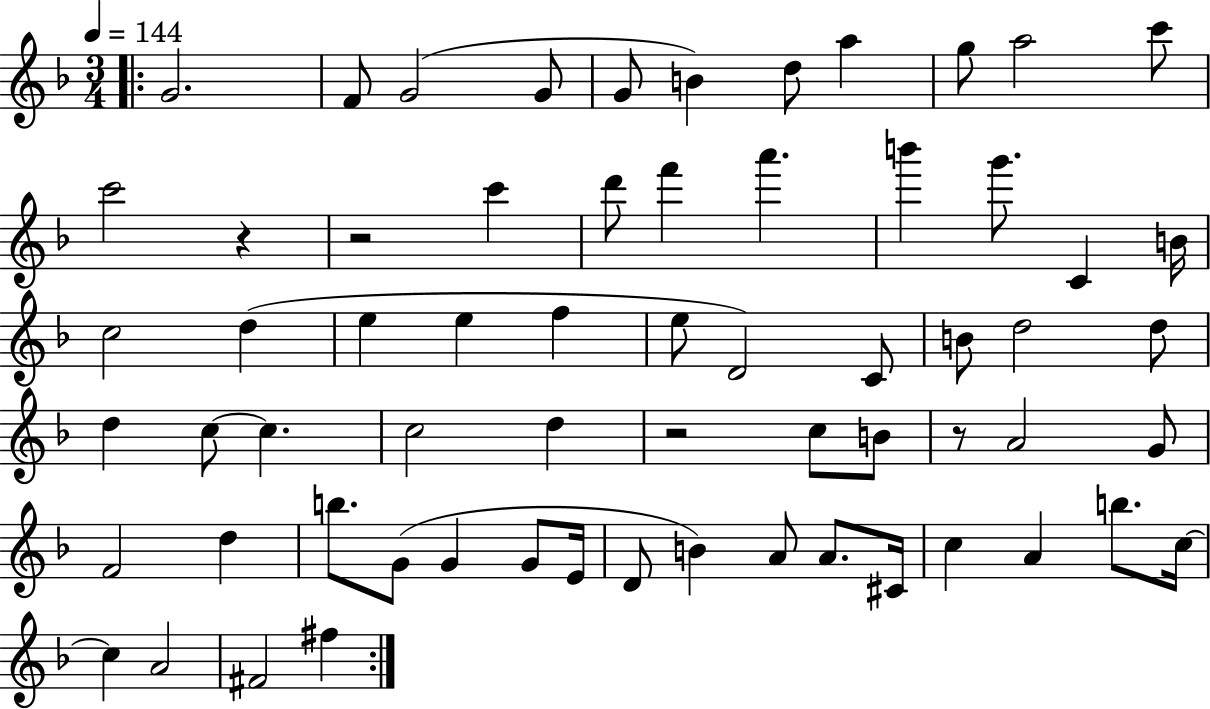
X:1
T:
M:3/4
L:1/8
Q:1/4=144
K:F
|: G6 | F (G4 G | G =B2) d a2 | g a4 c' |
c'4 z2 | z4 c'2 | d' f'2 a'3 | =b'2 g'3/2 C2 =B/2 |
c4 (d2 | e2 e2 f2 | e D4) C | =B d4 d |
d2 c- c3 | c4 d2 | z4 c =B | z A4 G |
F4 d2 | =b3/2 (G G2 G E/2 | D =B2) A A3/2 ^C/2 | c2 A2 =b3/2 c/2- |
c2 A4 | ^F4 ^f2 :|